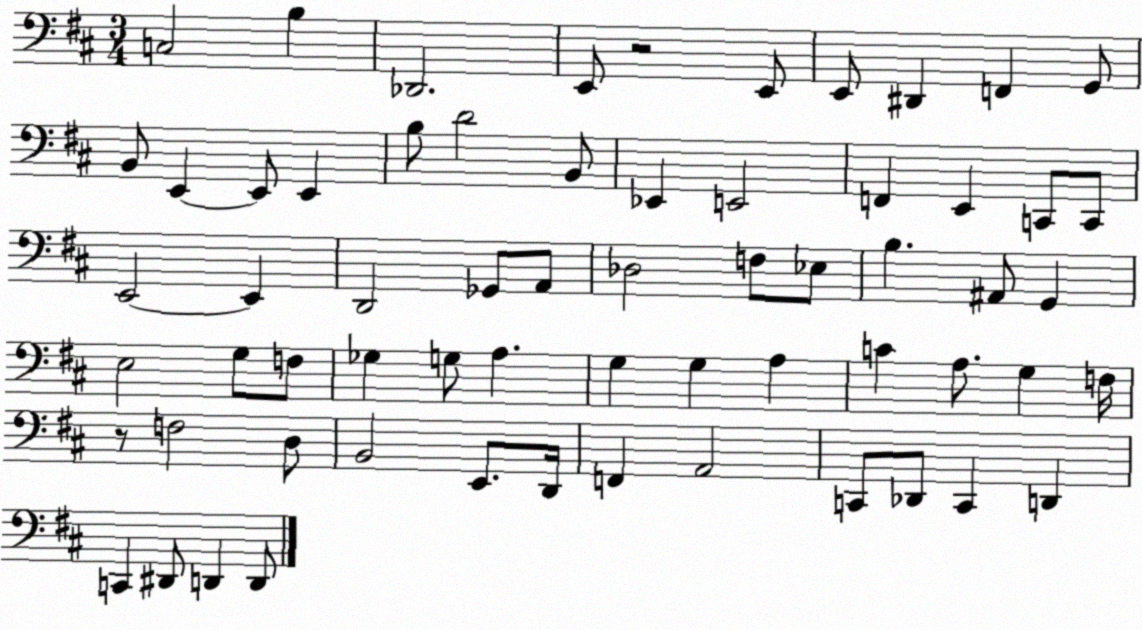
X:1
T:
M:3/4
L:1/8
K:D clef=bass
=C,4 B,2 | _D,,6 | E,, z4 E,, | E,, ^D,,2 =F,,2 G,, |
B,, E,,2- E,, E,,2 | B, D4 B,, | _E,,2 =E,,4 | =F,,2 E,,2 =C,, =C,, |
E,,4- E,,2 | D,,4 _G,, A,, | _D,4 =F, _E, | B,3 ^A,, G,,2 |
E,4 G, =F, | _G,2 =G, A,3 | G,2 G,2 A,2 | =C2 A,3/2 G,2 =F,/2 |
z =F,4 D, | B,,4 E,,3/2 D,,/2 | =F,,2 A,,4 | =C,, _D,, =C,,2 =D,,2 |
=C,,2 ^D,, =D,,2 =D,, |]